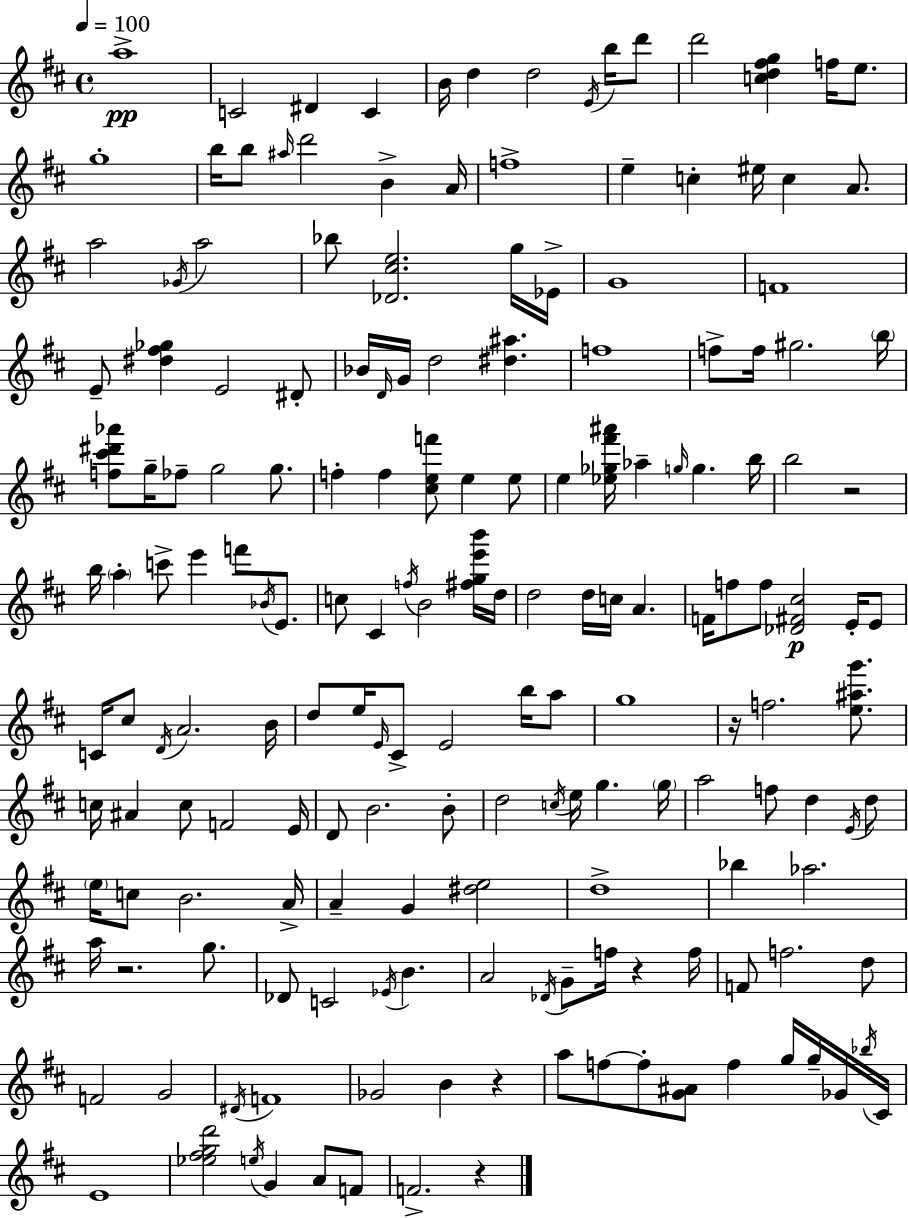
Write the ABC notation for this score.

X:1
T:
M:C
L:1/8
Q:1/4=100
K:D
!pp!!accent!a8 | =C4 ^D2 =C2 | B/2 d2 d4 {/E/2} b/2 d' | d'4 [=cdfg]2 =f/2 e3/2 |
.g8 | b/2 b {^a/2} d'4 !accent!B2 =A/2 | !accent!=f8 | !tenuto!e2 .=c2 ^e/2 =c2 A3/2 |
a4 {/_G/2} a4 | _b [_Dce]6 g/2 !accent!_E/2 | G8 | =F8 |
!tenuto!E [^df_g]2 E4 .^D | _B/2 {D/2} G/2 d4 [^d^a]3 | =f8 | !accent!=f =f/2 ^g6 b/2 |
[=fc'^d'_a'] !tenuto!g/2 !tenuto!_f g4 g3/2 | .=f2 =f2 [ce=f'] e2 e | e2 [_e_gf'^a']/2 !tenuto!_a2 {=g/2} =g3 b/2 | b4 z4 |
b/2 .a2 !accent!=c' e'2 =f' {/_B/2} E3/2 | =c ^C2 {/=f/2} B4 [^fge'b']/2 d/2 | d4 d/2 =c/2 A3 | =F/2 =f =f !p![_D^Fc]4 .E/2 E |
=C/2 ^c {/D/2} A6 B/2 | d e/2 {E/2} !accent!C E4 b/2 a | g8 | z/2 =f6 [e^ag']3/2 |
=c/2 ^A2 =c =F4 E/2 | D B6 .B | d4 {/=c/2} e/2 g3 g/2 | a4 =f d2 {/E/2} d |
e/2 =c B6 !accent!A/2 | !tenuto!A2 G2 [^de]4 | !accent!d8 | _b2 _a6 |
a/2 z6 g3/2 | _D =C4 {/_E/2} B3 | A4 {/_D/2} !tenuto!G =f/2 z2 =f/2 | =F =f6 d |
=F4 G4 | {/^D/2} =F8 | _G4 B2 z2 | a =f- .=f [G^A] =f2 g/2 !tenuto!g/2 _G/2 {/_b/2} C/2 |
E8 | [_efgd']4 {/=e/2} G2 A =F | !accent!=F6 z2 |]